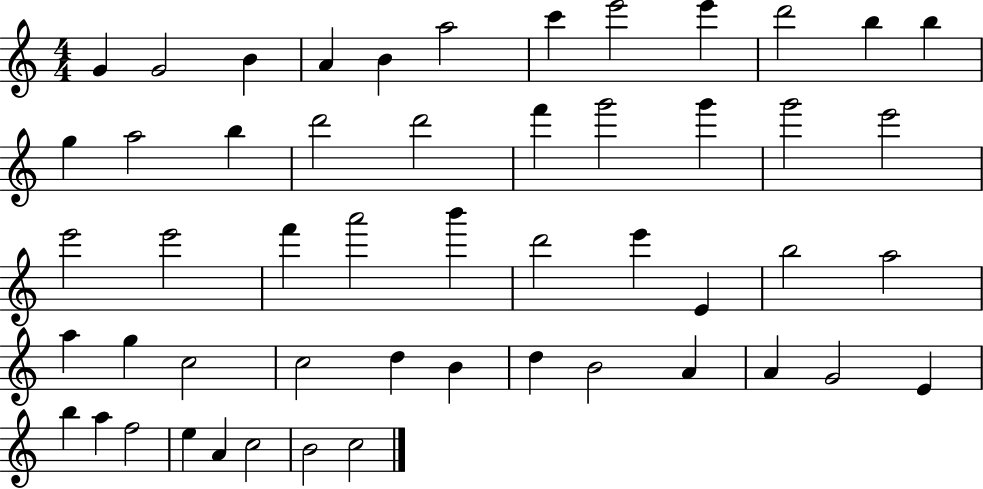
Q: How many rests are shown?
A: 0